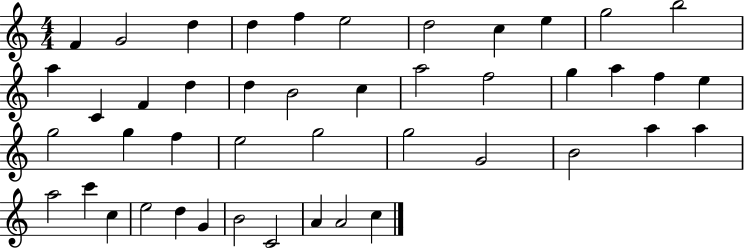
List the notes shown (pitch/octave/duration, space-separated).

F4/q G4/h D5/q D5/q F5/q E5/h D5/h C5/q E5/q G5/h B5/h A5/q C4/q F4/q D5/q D5/q B4/h C5/q A5/h F5/h G5/q A5/q F5/q E5/q G5/h G5/q F5/q E5/h G5/h G5/h G4/h B4/h A5/q A5/q A5/h C6/q C5/q E5/h D5/q G4/q B4/h C4/h A4/q A4/h C5/q